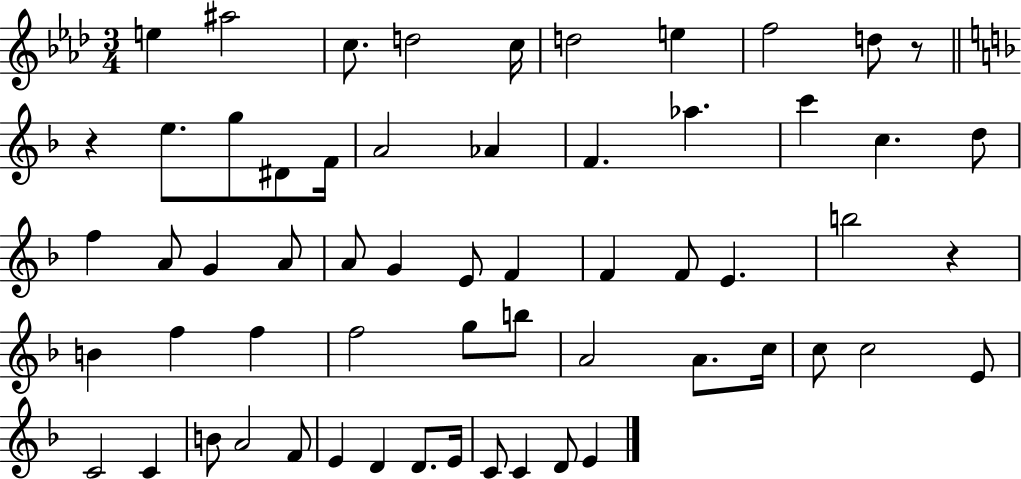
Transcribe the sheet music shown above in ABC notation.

X:1
T:
M:3/4
L:1/8
K:Ab
=e2 ^a4 | c3/2 =d4 c/2 | =d4 =e2 | f4 =d z ||
K:F
z2 e3/2 g ^D F/2 | A4 _A2 | F3 _a3 | c'2 c3 d |
f2 A G2 A | A G2 E F2 | F2 F E3 | =b4 z2 |
=B2 f2 f2 | f4 g =b | A4 A3/2 c/2 | c c4 E |
C4 C2 | =B A4 F | E2 D2 D3/2 E/2 | C C2 D E2 |]